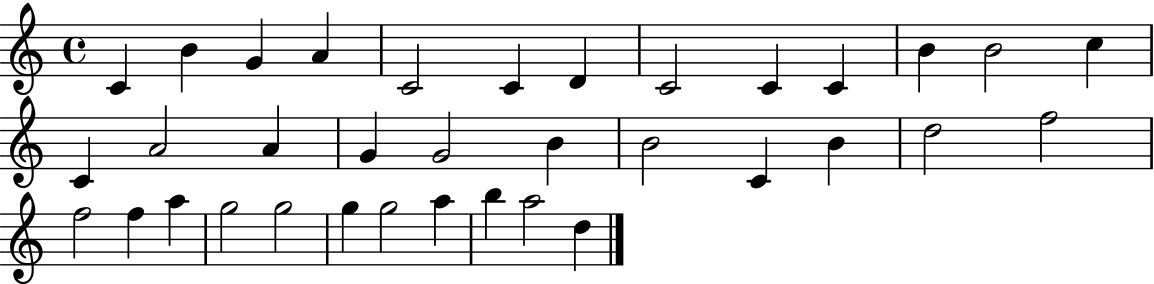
{
  \clef treble
  \time 4/4
  \defaultTimeSignature
  \key c \major
  c'4 b'4 g'4 a'4 | c'2 c'4 d'4 | c'2 c'4 c'4 | b'4 b'2 c''4 | \break c'4 a'2 a'4 | g'4 g'2 b'4 | b'2 c'4 b'4 | d''2 f''2 | \break f''2 f''4 a''4 | g''2 g''2 | g''4 g''2 a''4 | b''4 a''2 d''4 | \break \bar "|."
}